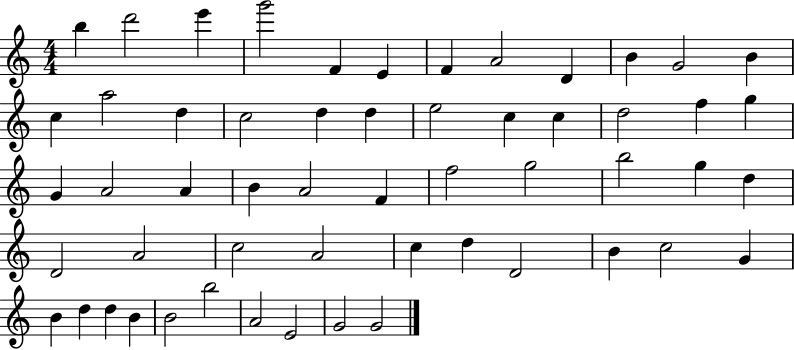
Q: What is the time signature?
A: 4/4